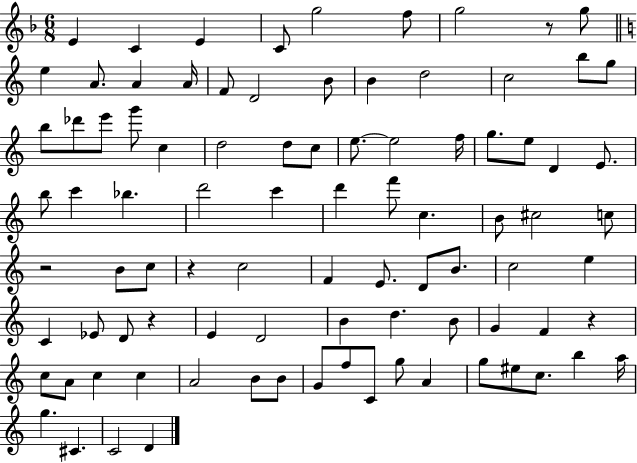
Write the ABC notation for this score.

X:1
T:
M:6/8
L:1/8
K:F
E2 C2 E2 | C g4 f | g4 z g ||
K:C
e2 A3/2 A2 A/2 | F D4 B | B2 d4 | c4 b g |
b _d' e' g' c2 | d4 d c | e3/2- e4 f/2 | g3/2 e D2 E3/2 |
b c'2 _b3 | d'4 c'2 | d'2 f' c3 | B ^c4 =c |
z4 B c | z2 c4 | F2 E3/2 D B3/2 | c4 e2 |
C2 _E D z2 | E2 D4 | B2 d3 B | G2 F2 z2 |
c A c2 c2 | A4 B B | G f C g A2 | g ^e c3/2 b2 a/2 |
g3 ^C3 | C4 D2 |]